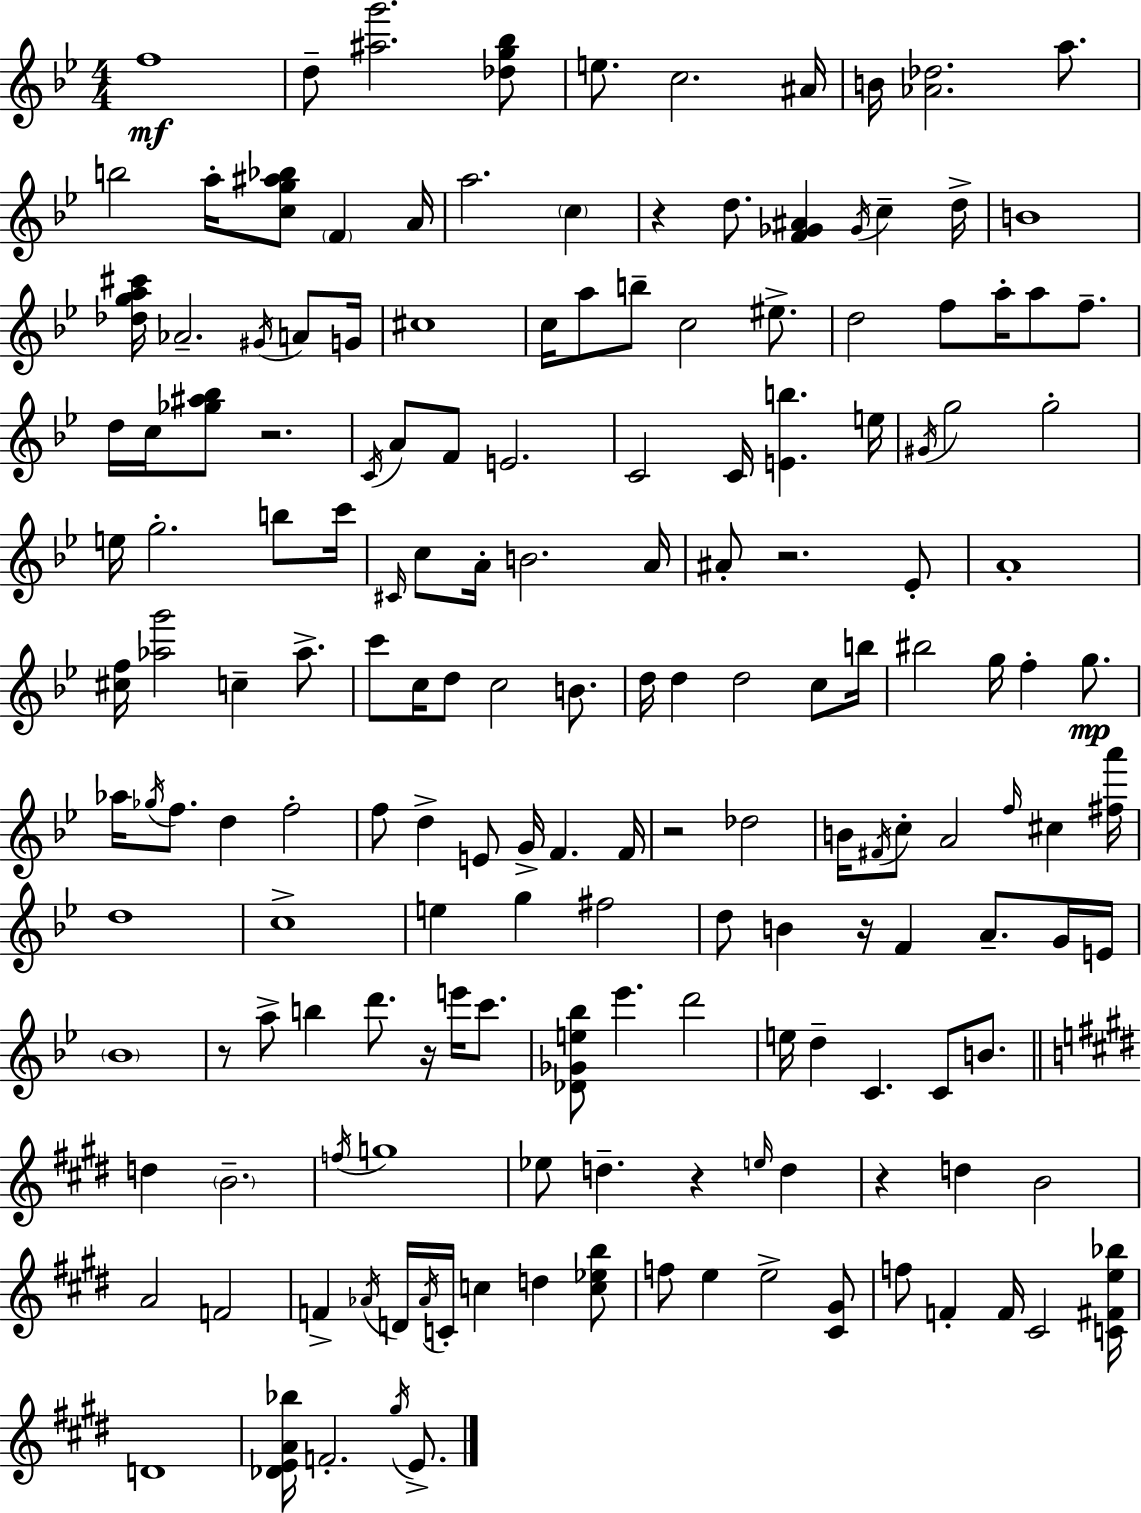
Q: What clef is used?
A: treble